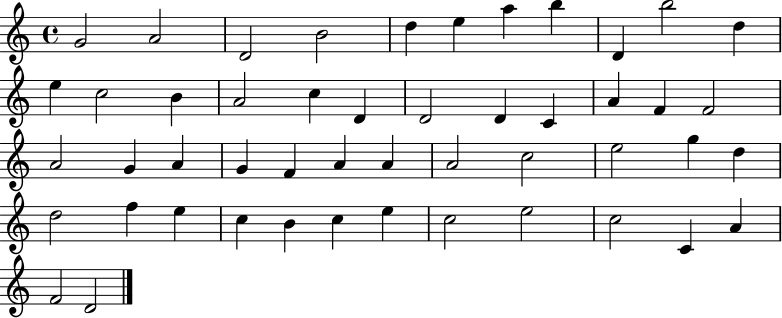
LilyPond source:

{
  \clef treble
  \time 4/4
  \defaultTimeSignature
  \key c \major
  g'2 a'2 | d'2 b'2 | d''4 e''4 a''4 b''4 | d'4 b''2 d''4 | \break e''4 c''2 b'4 | a'2 c''4 d'4 | d'2 d'4 c'4 | a'4 f'4 f'2 | \break a'2 g'4 a'4 | g'4 f'4 a'4 a'4 | a'2 c''2 | e''2 g''4 d''4 | \break d''2 f''4 e''4 | c''4 b'4 c''4 e''4 | c''2 e''2 | c''2 c'4 a'4 | \break f'2 d'2 | \bar "|."
}